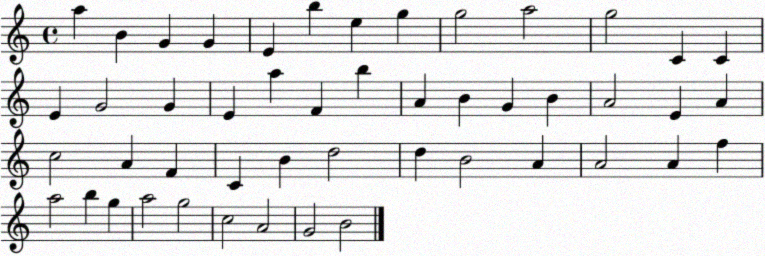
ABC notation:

X:1
T:
M:C
L:1/8
K:C
a2 B2 G2 G2 | E2 b2 e2 g2 | g4 a4 | g4 C2 C2 |
E2 G4 G2 | E2 a2 F2 b2 | A2 B2 G2 B2 | A4 E2 A2 |
c4 A2 F2 | C2 B2 d4 | d2 B4 A2 | A4 A2 f2 |
a4 b2 g2 | a4 g4 | c4 A4 | G4 B4 |]